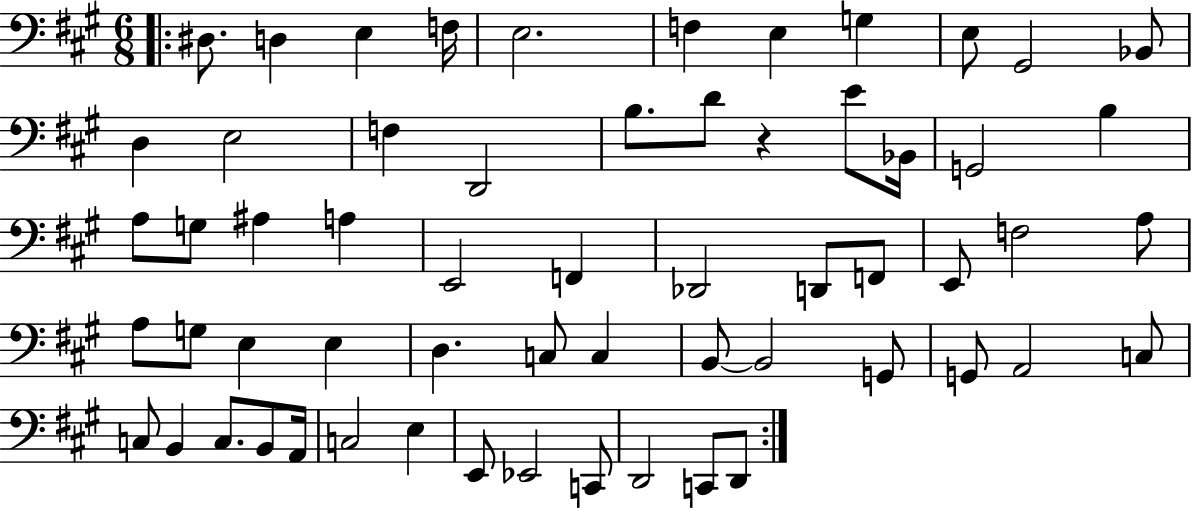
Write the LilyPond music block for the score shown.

{
  \clef bass
  \numericTimeSignature
  \time 6/8
  \key a \major
  \repeat volta 2 { \bar ".|:" dis8. d4 e4 f16 | e2. | f4 e4 g4 | e8 gis,2 bes,8 | \break d4 e2 | f4 d,2 | b8. d'8 r4 e'8 bes,16 | g,2 b4 | \break a8 g8 ais4 a4 | e,2 f,4 | des,2 d,8 f,8 | e,8 f2 a8 | \break a8 g8 e4 e4 | d4. c8 c4 | b,8~ b,2 g,8 | g,8 a,2 c8 | \break c8 b,4 c8. b,8 a,16 | c2 e4 | e,8 ees,2 c,8 | d,2 c,8 d,8 | \break }
}